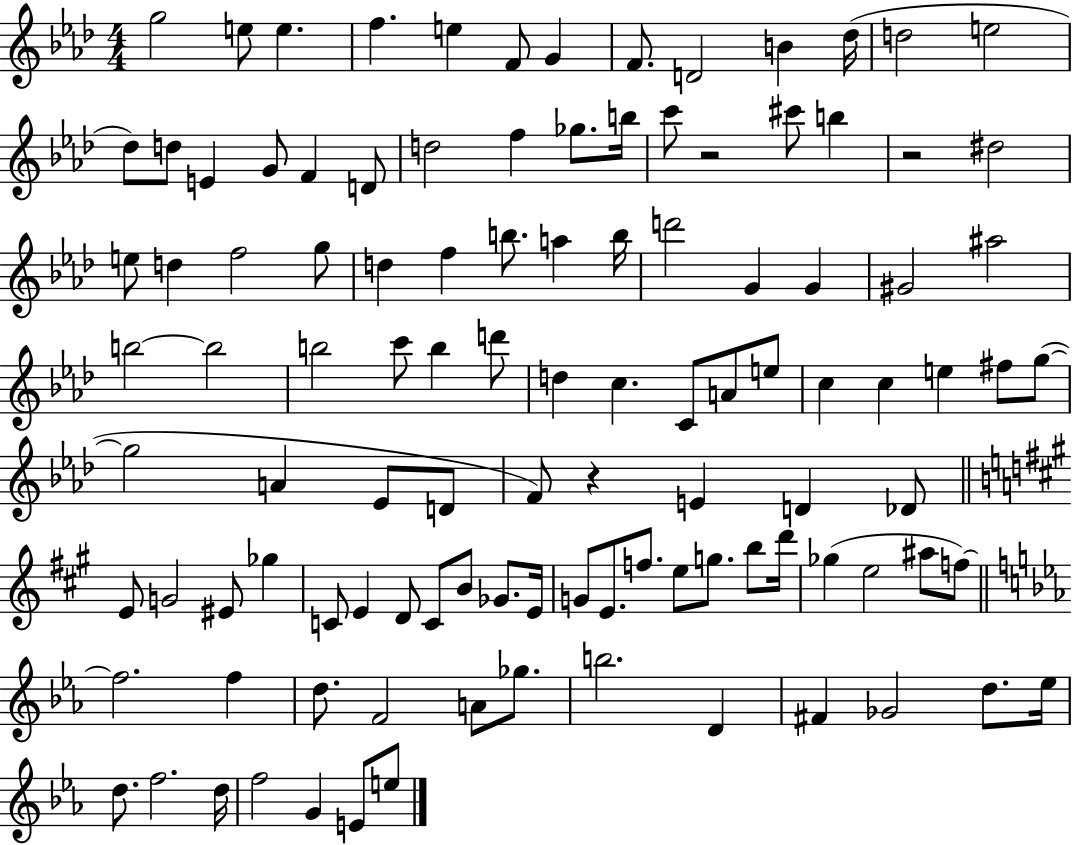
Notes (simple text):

G5/h E5/e E5/q. F5/q. E5/q F4/e G4/q F4/e. D4/h B4/q Db5/s D5/h E5/h Db5/e D5/e E4/q G4/e F4/q D4/e D5/h F5/q Gb5/e. B5/s C6/e R/h C#6/e B5/q R/h D#5/h E5/e D5/q F5/h G5/e D5/q F5/q B5/e. A5/q B5/s D6/h G4/q G4/q G#4/h A#5/h B5/h B5/h B5/h C6/e B5/q D6/e D5/q C5/q. C4/e A4/e E5/e C5/q C5/q E5/q F#5/e G5/e G5/h A4/q Eb4/e D4/e F4/e R/q E4/q D4/q Db4/e E4/e G4/h E#4/e Gb5/q C4/e E4/q D4/e C4/e B4/e Gb4/e. E4/s G4/e E4/e. F5/e. E5/e G5/e. B5/e D6/s Gb5/q E5/h A#5/e F5/e F5/h. F5/q D5/e. F4/h A4/e Gb5/e. B5/h. D4/q F#4/q Gb4/h D5/e. Eb5/s D5/e. F5/h. D5/s F5/h G4/q E4/e E5/e